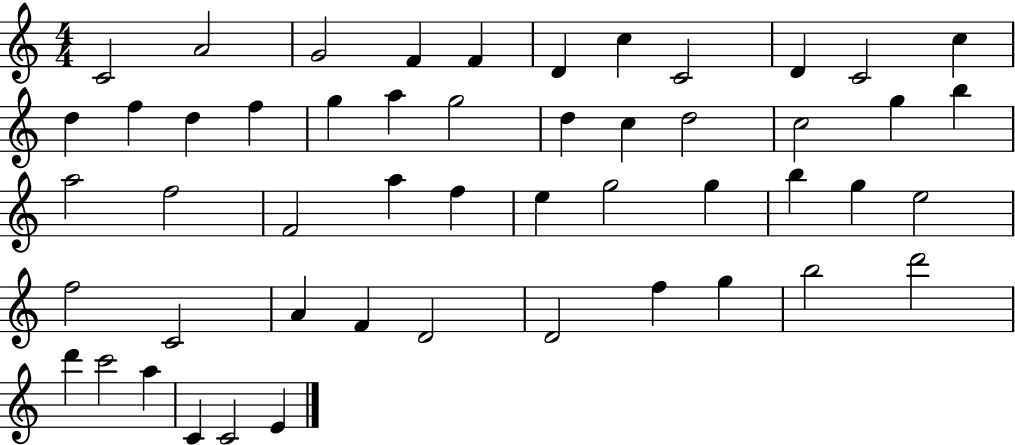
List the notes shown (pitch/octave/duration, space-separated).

C4/h A4/h G4/h F4/q F4/q D4/q C5/q C4/h D4/q C4/h C5/q D5/q F5/q D5/q F5/q G5/q A5/q G5/h D5/q C5/q D5/h C5/h G5/q B5/q A5/h F5/h F4/h A5/q F5/q E5/q G5/h G5/q B5/q G5/q E5/h F5/h C4/h A4/q F4/q D4/h D4/h F5/q G5/q B5/h D6/h D6/q C6/h A5/q C4/q C4/h E4/q